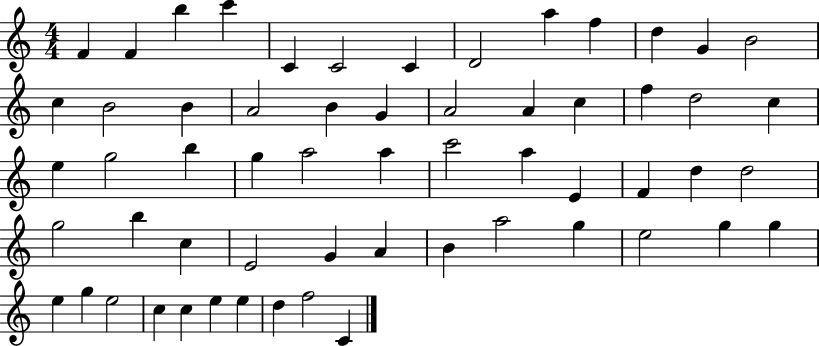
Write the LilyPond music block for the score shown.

{
  \clef treble
  \numericTimeSignature
  \time 4/4
  \key c \major
  f'4 f'4 b''4 c'''4 | c'4 c'2 c'4 | d'2 a''4 f''4 | d''4 g'4 b'2 | \break c''4 b'2 b'4 | a'2 b'4 g'4 | a'2 a'4 c''4 | f''4 d''2 c''4 | \break e''4 g''2 b''4 | g''4 a''2 a''4 | c'''2 a''4 e'4 | f'4 d''4 d''2 | \break g''2 b''4 c''4 | e'2 g'4 a'4 | b'4 a''2 g''4 | e''2 g''4 g''4 | \break e''4 g''4 e''2 | c''4 c''4 e''4 e''4 | d''4 f''2 c'4 | \bar "|."
}